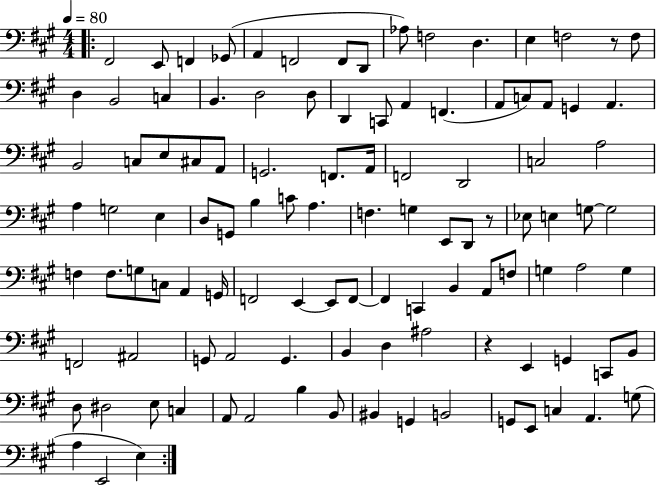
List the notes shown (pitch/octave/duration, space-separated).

F#2/h E2/e F2/q Gb2/e A2/q F2/h F2/e D2/e Ab3/e F3/h D3/q. E3/q F3/h R/e F3/e D3/q B2/h C3/q B2/q. D3/h D3/e D2/q C2/e A2/q F2/q. A2/e C3/e A2/e G2/q A2/q. B2/h C3/e E3/e C#3/e A2/e G2/h. F2/e. A2/s F2/h D2/h C3/h A3/h A3/q G3/h E3/q D3/e G2/e B3/q C4/e A3/q. F3/q. G3/q E2/e D2/e R/e Eb3/e E3/q G3/e G3/h F3/q F3/e. G3/e C3/e A2/q G2/s F2/h E2/q E2/e F2/e F2/q C2/q B2/q A2/e F3/e G3/q A3/h G3/q F2/h A#2/h G2/e A2/h G2/q. B2/q D3/q A#3/h R/q E2/q G2/q C2/e B2/e D3/e D#3/h E3/e C3/q A2/e A2/h B3/q B2/e B#2/q G2/q B2/h G2/e E2/e C3/q A2/q. G3/e A3/q E2/h E3/q